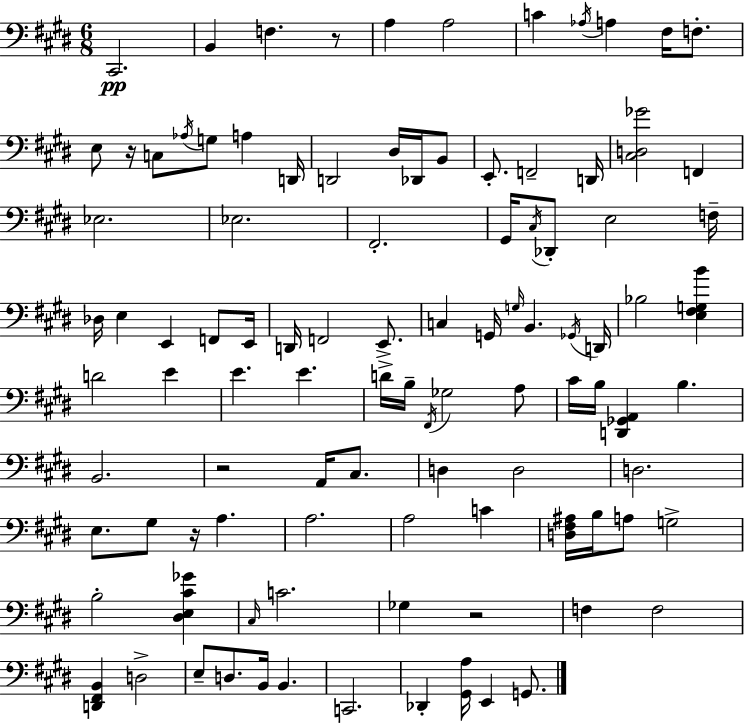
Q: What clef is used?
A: bass